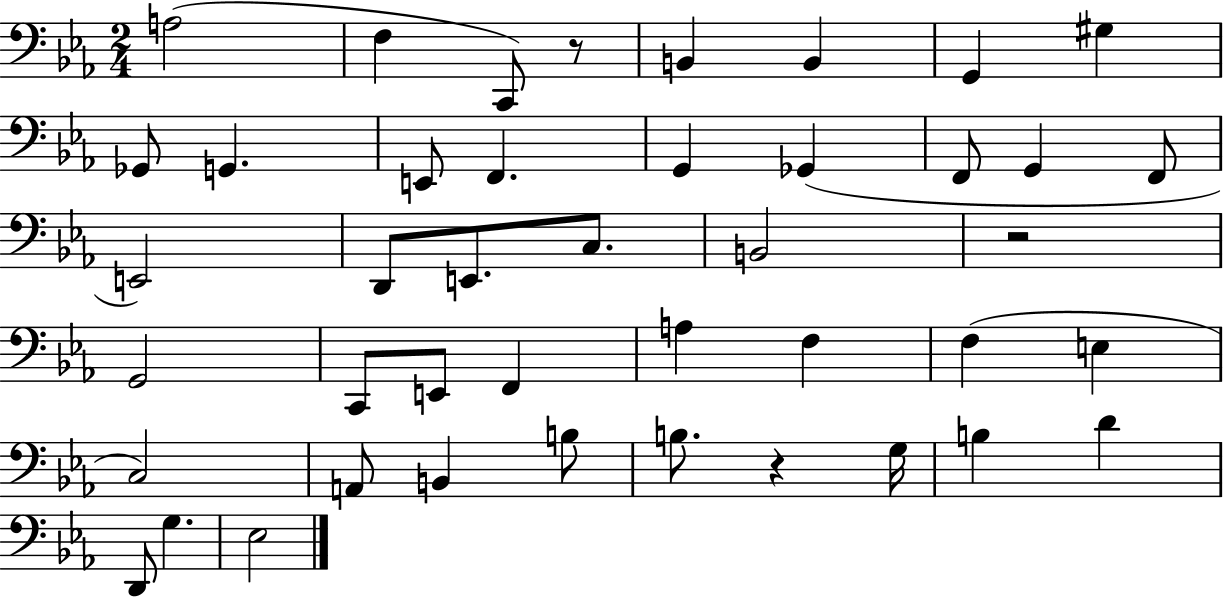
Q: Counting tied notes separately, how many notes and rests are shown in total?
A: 43